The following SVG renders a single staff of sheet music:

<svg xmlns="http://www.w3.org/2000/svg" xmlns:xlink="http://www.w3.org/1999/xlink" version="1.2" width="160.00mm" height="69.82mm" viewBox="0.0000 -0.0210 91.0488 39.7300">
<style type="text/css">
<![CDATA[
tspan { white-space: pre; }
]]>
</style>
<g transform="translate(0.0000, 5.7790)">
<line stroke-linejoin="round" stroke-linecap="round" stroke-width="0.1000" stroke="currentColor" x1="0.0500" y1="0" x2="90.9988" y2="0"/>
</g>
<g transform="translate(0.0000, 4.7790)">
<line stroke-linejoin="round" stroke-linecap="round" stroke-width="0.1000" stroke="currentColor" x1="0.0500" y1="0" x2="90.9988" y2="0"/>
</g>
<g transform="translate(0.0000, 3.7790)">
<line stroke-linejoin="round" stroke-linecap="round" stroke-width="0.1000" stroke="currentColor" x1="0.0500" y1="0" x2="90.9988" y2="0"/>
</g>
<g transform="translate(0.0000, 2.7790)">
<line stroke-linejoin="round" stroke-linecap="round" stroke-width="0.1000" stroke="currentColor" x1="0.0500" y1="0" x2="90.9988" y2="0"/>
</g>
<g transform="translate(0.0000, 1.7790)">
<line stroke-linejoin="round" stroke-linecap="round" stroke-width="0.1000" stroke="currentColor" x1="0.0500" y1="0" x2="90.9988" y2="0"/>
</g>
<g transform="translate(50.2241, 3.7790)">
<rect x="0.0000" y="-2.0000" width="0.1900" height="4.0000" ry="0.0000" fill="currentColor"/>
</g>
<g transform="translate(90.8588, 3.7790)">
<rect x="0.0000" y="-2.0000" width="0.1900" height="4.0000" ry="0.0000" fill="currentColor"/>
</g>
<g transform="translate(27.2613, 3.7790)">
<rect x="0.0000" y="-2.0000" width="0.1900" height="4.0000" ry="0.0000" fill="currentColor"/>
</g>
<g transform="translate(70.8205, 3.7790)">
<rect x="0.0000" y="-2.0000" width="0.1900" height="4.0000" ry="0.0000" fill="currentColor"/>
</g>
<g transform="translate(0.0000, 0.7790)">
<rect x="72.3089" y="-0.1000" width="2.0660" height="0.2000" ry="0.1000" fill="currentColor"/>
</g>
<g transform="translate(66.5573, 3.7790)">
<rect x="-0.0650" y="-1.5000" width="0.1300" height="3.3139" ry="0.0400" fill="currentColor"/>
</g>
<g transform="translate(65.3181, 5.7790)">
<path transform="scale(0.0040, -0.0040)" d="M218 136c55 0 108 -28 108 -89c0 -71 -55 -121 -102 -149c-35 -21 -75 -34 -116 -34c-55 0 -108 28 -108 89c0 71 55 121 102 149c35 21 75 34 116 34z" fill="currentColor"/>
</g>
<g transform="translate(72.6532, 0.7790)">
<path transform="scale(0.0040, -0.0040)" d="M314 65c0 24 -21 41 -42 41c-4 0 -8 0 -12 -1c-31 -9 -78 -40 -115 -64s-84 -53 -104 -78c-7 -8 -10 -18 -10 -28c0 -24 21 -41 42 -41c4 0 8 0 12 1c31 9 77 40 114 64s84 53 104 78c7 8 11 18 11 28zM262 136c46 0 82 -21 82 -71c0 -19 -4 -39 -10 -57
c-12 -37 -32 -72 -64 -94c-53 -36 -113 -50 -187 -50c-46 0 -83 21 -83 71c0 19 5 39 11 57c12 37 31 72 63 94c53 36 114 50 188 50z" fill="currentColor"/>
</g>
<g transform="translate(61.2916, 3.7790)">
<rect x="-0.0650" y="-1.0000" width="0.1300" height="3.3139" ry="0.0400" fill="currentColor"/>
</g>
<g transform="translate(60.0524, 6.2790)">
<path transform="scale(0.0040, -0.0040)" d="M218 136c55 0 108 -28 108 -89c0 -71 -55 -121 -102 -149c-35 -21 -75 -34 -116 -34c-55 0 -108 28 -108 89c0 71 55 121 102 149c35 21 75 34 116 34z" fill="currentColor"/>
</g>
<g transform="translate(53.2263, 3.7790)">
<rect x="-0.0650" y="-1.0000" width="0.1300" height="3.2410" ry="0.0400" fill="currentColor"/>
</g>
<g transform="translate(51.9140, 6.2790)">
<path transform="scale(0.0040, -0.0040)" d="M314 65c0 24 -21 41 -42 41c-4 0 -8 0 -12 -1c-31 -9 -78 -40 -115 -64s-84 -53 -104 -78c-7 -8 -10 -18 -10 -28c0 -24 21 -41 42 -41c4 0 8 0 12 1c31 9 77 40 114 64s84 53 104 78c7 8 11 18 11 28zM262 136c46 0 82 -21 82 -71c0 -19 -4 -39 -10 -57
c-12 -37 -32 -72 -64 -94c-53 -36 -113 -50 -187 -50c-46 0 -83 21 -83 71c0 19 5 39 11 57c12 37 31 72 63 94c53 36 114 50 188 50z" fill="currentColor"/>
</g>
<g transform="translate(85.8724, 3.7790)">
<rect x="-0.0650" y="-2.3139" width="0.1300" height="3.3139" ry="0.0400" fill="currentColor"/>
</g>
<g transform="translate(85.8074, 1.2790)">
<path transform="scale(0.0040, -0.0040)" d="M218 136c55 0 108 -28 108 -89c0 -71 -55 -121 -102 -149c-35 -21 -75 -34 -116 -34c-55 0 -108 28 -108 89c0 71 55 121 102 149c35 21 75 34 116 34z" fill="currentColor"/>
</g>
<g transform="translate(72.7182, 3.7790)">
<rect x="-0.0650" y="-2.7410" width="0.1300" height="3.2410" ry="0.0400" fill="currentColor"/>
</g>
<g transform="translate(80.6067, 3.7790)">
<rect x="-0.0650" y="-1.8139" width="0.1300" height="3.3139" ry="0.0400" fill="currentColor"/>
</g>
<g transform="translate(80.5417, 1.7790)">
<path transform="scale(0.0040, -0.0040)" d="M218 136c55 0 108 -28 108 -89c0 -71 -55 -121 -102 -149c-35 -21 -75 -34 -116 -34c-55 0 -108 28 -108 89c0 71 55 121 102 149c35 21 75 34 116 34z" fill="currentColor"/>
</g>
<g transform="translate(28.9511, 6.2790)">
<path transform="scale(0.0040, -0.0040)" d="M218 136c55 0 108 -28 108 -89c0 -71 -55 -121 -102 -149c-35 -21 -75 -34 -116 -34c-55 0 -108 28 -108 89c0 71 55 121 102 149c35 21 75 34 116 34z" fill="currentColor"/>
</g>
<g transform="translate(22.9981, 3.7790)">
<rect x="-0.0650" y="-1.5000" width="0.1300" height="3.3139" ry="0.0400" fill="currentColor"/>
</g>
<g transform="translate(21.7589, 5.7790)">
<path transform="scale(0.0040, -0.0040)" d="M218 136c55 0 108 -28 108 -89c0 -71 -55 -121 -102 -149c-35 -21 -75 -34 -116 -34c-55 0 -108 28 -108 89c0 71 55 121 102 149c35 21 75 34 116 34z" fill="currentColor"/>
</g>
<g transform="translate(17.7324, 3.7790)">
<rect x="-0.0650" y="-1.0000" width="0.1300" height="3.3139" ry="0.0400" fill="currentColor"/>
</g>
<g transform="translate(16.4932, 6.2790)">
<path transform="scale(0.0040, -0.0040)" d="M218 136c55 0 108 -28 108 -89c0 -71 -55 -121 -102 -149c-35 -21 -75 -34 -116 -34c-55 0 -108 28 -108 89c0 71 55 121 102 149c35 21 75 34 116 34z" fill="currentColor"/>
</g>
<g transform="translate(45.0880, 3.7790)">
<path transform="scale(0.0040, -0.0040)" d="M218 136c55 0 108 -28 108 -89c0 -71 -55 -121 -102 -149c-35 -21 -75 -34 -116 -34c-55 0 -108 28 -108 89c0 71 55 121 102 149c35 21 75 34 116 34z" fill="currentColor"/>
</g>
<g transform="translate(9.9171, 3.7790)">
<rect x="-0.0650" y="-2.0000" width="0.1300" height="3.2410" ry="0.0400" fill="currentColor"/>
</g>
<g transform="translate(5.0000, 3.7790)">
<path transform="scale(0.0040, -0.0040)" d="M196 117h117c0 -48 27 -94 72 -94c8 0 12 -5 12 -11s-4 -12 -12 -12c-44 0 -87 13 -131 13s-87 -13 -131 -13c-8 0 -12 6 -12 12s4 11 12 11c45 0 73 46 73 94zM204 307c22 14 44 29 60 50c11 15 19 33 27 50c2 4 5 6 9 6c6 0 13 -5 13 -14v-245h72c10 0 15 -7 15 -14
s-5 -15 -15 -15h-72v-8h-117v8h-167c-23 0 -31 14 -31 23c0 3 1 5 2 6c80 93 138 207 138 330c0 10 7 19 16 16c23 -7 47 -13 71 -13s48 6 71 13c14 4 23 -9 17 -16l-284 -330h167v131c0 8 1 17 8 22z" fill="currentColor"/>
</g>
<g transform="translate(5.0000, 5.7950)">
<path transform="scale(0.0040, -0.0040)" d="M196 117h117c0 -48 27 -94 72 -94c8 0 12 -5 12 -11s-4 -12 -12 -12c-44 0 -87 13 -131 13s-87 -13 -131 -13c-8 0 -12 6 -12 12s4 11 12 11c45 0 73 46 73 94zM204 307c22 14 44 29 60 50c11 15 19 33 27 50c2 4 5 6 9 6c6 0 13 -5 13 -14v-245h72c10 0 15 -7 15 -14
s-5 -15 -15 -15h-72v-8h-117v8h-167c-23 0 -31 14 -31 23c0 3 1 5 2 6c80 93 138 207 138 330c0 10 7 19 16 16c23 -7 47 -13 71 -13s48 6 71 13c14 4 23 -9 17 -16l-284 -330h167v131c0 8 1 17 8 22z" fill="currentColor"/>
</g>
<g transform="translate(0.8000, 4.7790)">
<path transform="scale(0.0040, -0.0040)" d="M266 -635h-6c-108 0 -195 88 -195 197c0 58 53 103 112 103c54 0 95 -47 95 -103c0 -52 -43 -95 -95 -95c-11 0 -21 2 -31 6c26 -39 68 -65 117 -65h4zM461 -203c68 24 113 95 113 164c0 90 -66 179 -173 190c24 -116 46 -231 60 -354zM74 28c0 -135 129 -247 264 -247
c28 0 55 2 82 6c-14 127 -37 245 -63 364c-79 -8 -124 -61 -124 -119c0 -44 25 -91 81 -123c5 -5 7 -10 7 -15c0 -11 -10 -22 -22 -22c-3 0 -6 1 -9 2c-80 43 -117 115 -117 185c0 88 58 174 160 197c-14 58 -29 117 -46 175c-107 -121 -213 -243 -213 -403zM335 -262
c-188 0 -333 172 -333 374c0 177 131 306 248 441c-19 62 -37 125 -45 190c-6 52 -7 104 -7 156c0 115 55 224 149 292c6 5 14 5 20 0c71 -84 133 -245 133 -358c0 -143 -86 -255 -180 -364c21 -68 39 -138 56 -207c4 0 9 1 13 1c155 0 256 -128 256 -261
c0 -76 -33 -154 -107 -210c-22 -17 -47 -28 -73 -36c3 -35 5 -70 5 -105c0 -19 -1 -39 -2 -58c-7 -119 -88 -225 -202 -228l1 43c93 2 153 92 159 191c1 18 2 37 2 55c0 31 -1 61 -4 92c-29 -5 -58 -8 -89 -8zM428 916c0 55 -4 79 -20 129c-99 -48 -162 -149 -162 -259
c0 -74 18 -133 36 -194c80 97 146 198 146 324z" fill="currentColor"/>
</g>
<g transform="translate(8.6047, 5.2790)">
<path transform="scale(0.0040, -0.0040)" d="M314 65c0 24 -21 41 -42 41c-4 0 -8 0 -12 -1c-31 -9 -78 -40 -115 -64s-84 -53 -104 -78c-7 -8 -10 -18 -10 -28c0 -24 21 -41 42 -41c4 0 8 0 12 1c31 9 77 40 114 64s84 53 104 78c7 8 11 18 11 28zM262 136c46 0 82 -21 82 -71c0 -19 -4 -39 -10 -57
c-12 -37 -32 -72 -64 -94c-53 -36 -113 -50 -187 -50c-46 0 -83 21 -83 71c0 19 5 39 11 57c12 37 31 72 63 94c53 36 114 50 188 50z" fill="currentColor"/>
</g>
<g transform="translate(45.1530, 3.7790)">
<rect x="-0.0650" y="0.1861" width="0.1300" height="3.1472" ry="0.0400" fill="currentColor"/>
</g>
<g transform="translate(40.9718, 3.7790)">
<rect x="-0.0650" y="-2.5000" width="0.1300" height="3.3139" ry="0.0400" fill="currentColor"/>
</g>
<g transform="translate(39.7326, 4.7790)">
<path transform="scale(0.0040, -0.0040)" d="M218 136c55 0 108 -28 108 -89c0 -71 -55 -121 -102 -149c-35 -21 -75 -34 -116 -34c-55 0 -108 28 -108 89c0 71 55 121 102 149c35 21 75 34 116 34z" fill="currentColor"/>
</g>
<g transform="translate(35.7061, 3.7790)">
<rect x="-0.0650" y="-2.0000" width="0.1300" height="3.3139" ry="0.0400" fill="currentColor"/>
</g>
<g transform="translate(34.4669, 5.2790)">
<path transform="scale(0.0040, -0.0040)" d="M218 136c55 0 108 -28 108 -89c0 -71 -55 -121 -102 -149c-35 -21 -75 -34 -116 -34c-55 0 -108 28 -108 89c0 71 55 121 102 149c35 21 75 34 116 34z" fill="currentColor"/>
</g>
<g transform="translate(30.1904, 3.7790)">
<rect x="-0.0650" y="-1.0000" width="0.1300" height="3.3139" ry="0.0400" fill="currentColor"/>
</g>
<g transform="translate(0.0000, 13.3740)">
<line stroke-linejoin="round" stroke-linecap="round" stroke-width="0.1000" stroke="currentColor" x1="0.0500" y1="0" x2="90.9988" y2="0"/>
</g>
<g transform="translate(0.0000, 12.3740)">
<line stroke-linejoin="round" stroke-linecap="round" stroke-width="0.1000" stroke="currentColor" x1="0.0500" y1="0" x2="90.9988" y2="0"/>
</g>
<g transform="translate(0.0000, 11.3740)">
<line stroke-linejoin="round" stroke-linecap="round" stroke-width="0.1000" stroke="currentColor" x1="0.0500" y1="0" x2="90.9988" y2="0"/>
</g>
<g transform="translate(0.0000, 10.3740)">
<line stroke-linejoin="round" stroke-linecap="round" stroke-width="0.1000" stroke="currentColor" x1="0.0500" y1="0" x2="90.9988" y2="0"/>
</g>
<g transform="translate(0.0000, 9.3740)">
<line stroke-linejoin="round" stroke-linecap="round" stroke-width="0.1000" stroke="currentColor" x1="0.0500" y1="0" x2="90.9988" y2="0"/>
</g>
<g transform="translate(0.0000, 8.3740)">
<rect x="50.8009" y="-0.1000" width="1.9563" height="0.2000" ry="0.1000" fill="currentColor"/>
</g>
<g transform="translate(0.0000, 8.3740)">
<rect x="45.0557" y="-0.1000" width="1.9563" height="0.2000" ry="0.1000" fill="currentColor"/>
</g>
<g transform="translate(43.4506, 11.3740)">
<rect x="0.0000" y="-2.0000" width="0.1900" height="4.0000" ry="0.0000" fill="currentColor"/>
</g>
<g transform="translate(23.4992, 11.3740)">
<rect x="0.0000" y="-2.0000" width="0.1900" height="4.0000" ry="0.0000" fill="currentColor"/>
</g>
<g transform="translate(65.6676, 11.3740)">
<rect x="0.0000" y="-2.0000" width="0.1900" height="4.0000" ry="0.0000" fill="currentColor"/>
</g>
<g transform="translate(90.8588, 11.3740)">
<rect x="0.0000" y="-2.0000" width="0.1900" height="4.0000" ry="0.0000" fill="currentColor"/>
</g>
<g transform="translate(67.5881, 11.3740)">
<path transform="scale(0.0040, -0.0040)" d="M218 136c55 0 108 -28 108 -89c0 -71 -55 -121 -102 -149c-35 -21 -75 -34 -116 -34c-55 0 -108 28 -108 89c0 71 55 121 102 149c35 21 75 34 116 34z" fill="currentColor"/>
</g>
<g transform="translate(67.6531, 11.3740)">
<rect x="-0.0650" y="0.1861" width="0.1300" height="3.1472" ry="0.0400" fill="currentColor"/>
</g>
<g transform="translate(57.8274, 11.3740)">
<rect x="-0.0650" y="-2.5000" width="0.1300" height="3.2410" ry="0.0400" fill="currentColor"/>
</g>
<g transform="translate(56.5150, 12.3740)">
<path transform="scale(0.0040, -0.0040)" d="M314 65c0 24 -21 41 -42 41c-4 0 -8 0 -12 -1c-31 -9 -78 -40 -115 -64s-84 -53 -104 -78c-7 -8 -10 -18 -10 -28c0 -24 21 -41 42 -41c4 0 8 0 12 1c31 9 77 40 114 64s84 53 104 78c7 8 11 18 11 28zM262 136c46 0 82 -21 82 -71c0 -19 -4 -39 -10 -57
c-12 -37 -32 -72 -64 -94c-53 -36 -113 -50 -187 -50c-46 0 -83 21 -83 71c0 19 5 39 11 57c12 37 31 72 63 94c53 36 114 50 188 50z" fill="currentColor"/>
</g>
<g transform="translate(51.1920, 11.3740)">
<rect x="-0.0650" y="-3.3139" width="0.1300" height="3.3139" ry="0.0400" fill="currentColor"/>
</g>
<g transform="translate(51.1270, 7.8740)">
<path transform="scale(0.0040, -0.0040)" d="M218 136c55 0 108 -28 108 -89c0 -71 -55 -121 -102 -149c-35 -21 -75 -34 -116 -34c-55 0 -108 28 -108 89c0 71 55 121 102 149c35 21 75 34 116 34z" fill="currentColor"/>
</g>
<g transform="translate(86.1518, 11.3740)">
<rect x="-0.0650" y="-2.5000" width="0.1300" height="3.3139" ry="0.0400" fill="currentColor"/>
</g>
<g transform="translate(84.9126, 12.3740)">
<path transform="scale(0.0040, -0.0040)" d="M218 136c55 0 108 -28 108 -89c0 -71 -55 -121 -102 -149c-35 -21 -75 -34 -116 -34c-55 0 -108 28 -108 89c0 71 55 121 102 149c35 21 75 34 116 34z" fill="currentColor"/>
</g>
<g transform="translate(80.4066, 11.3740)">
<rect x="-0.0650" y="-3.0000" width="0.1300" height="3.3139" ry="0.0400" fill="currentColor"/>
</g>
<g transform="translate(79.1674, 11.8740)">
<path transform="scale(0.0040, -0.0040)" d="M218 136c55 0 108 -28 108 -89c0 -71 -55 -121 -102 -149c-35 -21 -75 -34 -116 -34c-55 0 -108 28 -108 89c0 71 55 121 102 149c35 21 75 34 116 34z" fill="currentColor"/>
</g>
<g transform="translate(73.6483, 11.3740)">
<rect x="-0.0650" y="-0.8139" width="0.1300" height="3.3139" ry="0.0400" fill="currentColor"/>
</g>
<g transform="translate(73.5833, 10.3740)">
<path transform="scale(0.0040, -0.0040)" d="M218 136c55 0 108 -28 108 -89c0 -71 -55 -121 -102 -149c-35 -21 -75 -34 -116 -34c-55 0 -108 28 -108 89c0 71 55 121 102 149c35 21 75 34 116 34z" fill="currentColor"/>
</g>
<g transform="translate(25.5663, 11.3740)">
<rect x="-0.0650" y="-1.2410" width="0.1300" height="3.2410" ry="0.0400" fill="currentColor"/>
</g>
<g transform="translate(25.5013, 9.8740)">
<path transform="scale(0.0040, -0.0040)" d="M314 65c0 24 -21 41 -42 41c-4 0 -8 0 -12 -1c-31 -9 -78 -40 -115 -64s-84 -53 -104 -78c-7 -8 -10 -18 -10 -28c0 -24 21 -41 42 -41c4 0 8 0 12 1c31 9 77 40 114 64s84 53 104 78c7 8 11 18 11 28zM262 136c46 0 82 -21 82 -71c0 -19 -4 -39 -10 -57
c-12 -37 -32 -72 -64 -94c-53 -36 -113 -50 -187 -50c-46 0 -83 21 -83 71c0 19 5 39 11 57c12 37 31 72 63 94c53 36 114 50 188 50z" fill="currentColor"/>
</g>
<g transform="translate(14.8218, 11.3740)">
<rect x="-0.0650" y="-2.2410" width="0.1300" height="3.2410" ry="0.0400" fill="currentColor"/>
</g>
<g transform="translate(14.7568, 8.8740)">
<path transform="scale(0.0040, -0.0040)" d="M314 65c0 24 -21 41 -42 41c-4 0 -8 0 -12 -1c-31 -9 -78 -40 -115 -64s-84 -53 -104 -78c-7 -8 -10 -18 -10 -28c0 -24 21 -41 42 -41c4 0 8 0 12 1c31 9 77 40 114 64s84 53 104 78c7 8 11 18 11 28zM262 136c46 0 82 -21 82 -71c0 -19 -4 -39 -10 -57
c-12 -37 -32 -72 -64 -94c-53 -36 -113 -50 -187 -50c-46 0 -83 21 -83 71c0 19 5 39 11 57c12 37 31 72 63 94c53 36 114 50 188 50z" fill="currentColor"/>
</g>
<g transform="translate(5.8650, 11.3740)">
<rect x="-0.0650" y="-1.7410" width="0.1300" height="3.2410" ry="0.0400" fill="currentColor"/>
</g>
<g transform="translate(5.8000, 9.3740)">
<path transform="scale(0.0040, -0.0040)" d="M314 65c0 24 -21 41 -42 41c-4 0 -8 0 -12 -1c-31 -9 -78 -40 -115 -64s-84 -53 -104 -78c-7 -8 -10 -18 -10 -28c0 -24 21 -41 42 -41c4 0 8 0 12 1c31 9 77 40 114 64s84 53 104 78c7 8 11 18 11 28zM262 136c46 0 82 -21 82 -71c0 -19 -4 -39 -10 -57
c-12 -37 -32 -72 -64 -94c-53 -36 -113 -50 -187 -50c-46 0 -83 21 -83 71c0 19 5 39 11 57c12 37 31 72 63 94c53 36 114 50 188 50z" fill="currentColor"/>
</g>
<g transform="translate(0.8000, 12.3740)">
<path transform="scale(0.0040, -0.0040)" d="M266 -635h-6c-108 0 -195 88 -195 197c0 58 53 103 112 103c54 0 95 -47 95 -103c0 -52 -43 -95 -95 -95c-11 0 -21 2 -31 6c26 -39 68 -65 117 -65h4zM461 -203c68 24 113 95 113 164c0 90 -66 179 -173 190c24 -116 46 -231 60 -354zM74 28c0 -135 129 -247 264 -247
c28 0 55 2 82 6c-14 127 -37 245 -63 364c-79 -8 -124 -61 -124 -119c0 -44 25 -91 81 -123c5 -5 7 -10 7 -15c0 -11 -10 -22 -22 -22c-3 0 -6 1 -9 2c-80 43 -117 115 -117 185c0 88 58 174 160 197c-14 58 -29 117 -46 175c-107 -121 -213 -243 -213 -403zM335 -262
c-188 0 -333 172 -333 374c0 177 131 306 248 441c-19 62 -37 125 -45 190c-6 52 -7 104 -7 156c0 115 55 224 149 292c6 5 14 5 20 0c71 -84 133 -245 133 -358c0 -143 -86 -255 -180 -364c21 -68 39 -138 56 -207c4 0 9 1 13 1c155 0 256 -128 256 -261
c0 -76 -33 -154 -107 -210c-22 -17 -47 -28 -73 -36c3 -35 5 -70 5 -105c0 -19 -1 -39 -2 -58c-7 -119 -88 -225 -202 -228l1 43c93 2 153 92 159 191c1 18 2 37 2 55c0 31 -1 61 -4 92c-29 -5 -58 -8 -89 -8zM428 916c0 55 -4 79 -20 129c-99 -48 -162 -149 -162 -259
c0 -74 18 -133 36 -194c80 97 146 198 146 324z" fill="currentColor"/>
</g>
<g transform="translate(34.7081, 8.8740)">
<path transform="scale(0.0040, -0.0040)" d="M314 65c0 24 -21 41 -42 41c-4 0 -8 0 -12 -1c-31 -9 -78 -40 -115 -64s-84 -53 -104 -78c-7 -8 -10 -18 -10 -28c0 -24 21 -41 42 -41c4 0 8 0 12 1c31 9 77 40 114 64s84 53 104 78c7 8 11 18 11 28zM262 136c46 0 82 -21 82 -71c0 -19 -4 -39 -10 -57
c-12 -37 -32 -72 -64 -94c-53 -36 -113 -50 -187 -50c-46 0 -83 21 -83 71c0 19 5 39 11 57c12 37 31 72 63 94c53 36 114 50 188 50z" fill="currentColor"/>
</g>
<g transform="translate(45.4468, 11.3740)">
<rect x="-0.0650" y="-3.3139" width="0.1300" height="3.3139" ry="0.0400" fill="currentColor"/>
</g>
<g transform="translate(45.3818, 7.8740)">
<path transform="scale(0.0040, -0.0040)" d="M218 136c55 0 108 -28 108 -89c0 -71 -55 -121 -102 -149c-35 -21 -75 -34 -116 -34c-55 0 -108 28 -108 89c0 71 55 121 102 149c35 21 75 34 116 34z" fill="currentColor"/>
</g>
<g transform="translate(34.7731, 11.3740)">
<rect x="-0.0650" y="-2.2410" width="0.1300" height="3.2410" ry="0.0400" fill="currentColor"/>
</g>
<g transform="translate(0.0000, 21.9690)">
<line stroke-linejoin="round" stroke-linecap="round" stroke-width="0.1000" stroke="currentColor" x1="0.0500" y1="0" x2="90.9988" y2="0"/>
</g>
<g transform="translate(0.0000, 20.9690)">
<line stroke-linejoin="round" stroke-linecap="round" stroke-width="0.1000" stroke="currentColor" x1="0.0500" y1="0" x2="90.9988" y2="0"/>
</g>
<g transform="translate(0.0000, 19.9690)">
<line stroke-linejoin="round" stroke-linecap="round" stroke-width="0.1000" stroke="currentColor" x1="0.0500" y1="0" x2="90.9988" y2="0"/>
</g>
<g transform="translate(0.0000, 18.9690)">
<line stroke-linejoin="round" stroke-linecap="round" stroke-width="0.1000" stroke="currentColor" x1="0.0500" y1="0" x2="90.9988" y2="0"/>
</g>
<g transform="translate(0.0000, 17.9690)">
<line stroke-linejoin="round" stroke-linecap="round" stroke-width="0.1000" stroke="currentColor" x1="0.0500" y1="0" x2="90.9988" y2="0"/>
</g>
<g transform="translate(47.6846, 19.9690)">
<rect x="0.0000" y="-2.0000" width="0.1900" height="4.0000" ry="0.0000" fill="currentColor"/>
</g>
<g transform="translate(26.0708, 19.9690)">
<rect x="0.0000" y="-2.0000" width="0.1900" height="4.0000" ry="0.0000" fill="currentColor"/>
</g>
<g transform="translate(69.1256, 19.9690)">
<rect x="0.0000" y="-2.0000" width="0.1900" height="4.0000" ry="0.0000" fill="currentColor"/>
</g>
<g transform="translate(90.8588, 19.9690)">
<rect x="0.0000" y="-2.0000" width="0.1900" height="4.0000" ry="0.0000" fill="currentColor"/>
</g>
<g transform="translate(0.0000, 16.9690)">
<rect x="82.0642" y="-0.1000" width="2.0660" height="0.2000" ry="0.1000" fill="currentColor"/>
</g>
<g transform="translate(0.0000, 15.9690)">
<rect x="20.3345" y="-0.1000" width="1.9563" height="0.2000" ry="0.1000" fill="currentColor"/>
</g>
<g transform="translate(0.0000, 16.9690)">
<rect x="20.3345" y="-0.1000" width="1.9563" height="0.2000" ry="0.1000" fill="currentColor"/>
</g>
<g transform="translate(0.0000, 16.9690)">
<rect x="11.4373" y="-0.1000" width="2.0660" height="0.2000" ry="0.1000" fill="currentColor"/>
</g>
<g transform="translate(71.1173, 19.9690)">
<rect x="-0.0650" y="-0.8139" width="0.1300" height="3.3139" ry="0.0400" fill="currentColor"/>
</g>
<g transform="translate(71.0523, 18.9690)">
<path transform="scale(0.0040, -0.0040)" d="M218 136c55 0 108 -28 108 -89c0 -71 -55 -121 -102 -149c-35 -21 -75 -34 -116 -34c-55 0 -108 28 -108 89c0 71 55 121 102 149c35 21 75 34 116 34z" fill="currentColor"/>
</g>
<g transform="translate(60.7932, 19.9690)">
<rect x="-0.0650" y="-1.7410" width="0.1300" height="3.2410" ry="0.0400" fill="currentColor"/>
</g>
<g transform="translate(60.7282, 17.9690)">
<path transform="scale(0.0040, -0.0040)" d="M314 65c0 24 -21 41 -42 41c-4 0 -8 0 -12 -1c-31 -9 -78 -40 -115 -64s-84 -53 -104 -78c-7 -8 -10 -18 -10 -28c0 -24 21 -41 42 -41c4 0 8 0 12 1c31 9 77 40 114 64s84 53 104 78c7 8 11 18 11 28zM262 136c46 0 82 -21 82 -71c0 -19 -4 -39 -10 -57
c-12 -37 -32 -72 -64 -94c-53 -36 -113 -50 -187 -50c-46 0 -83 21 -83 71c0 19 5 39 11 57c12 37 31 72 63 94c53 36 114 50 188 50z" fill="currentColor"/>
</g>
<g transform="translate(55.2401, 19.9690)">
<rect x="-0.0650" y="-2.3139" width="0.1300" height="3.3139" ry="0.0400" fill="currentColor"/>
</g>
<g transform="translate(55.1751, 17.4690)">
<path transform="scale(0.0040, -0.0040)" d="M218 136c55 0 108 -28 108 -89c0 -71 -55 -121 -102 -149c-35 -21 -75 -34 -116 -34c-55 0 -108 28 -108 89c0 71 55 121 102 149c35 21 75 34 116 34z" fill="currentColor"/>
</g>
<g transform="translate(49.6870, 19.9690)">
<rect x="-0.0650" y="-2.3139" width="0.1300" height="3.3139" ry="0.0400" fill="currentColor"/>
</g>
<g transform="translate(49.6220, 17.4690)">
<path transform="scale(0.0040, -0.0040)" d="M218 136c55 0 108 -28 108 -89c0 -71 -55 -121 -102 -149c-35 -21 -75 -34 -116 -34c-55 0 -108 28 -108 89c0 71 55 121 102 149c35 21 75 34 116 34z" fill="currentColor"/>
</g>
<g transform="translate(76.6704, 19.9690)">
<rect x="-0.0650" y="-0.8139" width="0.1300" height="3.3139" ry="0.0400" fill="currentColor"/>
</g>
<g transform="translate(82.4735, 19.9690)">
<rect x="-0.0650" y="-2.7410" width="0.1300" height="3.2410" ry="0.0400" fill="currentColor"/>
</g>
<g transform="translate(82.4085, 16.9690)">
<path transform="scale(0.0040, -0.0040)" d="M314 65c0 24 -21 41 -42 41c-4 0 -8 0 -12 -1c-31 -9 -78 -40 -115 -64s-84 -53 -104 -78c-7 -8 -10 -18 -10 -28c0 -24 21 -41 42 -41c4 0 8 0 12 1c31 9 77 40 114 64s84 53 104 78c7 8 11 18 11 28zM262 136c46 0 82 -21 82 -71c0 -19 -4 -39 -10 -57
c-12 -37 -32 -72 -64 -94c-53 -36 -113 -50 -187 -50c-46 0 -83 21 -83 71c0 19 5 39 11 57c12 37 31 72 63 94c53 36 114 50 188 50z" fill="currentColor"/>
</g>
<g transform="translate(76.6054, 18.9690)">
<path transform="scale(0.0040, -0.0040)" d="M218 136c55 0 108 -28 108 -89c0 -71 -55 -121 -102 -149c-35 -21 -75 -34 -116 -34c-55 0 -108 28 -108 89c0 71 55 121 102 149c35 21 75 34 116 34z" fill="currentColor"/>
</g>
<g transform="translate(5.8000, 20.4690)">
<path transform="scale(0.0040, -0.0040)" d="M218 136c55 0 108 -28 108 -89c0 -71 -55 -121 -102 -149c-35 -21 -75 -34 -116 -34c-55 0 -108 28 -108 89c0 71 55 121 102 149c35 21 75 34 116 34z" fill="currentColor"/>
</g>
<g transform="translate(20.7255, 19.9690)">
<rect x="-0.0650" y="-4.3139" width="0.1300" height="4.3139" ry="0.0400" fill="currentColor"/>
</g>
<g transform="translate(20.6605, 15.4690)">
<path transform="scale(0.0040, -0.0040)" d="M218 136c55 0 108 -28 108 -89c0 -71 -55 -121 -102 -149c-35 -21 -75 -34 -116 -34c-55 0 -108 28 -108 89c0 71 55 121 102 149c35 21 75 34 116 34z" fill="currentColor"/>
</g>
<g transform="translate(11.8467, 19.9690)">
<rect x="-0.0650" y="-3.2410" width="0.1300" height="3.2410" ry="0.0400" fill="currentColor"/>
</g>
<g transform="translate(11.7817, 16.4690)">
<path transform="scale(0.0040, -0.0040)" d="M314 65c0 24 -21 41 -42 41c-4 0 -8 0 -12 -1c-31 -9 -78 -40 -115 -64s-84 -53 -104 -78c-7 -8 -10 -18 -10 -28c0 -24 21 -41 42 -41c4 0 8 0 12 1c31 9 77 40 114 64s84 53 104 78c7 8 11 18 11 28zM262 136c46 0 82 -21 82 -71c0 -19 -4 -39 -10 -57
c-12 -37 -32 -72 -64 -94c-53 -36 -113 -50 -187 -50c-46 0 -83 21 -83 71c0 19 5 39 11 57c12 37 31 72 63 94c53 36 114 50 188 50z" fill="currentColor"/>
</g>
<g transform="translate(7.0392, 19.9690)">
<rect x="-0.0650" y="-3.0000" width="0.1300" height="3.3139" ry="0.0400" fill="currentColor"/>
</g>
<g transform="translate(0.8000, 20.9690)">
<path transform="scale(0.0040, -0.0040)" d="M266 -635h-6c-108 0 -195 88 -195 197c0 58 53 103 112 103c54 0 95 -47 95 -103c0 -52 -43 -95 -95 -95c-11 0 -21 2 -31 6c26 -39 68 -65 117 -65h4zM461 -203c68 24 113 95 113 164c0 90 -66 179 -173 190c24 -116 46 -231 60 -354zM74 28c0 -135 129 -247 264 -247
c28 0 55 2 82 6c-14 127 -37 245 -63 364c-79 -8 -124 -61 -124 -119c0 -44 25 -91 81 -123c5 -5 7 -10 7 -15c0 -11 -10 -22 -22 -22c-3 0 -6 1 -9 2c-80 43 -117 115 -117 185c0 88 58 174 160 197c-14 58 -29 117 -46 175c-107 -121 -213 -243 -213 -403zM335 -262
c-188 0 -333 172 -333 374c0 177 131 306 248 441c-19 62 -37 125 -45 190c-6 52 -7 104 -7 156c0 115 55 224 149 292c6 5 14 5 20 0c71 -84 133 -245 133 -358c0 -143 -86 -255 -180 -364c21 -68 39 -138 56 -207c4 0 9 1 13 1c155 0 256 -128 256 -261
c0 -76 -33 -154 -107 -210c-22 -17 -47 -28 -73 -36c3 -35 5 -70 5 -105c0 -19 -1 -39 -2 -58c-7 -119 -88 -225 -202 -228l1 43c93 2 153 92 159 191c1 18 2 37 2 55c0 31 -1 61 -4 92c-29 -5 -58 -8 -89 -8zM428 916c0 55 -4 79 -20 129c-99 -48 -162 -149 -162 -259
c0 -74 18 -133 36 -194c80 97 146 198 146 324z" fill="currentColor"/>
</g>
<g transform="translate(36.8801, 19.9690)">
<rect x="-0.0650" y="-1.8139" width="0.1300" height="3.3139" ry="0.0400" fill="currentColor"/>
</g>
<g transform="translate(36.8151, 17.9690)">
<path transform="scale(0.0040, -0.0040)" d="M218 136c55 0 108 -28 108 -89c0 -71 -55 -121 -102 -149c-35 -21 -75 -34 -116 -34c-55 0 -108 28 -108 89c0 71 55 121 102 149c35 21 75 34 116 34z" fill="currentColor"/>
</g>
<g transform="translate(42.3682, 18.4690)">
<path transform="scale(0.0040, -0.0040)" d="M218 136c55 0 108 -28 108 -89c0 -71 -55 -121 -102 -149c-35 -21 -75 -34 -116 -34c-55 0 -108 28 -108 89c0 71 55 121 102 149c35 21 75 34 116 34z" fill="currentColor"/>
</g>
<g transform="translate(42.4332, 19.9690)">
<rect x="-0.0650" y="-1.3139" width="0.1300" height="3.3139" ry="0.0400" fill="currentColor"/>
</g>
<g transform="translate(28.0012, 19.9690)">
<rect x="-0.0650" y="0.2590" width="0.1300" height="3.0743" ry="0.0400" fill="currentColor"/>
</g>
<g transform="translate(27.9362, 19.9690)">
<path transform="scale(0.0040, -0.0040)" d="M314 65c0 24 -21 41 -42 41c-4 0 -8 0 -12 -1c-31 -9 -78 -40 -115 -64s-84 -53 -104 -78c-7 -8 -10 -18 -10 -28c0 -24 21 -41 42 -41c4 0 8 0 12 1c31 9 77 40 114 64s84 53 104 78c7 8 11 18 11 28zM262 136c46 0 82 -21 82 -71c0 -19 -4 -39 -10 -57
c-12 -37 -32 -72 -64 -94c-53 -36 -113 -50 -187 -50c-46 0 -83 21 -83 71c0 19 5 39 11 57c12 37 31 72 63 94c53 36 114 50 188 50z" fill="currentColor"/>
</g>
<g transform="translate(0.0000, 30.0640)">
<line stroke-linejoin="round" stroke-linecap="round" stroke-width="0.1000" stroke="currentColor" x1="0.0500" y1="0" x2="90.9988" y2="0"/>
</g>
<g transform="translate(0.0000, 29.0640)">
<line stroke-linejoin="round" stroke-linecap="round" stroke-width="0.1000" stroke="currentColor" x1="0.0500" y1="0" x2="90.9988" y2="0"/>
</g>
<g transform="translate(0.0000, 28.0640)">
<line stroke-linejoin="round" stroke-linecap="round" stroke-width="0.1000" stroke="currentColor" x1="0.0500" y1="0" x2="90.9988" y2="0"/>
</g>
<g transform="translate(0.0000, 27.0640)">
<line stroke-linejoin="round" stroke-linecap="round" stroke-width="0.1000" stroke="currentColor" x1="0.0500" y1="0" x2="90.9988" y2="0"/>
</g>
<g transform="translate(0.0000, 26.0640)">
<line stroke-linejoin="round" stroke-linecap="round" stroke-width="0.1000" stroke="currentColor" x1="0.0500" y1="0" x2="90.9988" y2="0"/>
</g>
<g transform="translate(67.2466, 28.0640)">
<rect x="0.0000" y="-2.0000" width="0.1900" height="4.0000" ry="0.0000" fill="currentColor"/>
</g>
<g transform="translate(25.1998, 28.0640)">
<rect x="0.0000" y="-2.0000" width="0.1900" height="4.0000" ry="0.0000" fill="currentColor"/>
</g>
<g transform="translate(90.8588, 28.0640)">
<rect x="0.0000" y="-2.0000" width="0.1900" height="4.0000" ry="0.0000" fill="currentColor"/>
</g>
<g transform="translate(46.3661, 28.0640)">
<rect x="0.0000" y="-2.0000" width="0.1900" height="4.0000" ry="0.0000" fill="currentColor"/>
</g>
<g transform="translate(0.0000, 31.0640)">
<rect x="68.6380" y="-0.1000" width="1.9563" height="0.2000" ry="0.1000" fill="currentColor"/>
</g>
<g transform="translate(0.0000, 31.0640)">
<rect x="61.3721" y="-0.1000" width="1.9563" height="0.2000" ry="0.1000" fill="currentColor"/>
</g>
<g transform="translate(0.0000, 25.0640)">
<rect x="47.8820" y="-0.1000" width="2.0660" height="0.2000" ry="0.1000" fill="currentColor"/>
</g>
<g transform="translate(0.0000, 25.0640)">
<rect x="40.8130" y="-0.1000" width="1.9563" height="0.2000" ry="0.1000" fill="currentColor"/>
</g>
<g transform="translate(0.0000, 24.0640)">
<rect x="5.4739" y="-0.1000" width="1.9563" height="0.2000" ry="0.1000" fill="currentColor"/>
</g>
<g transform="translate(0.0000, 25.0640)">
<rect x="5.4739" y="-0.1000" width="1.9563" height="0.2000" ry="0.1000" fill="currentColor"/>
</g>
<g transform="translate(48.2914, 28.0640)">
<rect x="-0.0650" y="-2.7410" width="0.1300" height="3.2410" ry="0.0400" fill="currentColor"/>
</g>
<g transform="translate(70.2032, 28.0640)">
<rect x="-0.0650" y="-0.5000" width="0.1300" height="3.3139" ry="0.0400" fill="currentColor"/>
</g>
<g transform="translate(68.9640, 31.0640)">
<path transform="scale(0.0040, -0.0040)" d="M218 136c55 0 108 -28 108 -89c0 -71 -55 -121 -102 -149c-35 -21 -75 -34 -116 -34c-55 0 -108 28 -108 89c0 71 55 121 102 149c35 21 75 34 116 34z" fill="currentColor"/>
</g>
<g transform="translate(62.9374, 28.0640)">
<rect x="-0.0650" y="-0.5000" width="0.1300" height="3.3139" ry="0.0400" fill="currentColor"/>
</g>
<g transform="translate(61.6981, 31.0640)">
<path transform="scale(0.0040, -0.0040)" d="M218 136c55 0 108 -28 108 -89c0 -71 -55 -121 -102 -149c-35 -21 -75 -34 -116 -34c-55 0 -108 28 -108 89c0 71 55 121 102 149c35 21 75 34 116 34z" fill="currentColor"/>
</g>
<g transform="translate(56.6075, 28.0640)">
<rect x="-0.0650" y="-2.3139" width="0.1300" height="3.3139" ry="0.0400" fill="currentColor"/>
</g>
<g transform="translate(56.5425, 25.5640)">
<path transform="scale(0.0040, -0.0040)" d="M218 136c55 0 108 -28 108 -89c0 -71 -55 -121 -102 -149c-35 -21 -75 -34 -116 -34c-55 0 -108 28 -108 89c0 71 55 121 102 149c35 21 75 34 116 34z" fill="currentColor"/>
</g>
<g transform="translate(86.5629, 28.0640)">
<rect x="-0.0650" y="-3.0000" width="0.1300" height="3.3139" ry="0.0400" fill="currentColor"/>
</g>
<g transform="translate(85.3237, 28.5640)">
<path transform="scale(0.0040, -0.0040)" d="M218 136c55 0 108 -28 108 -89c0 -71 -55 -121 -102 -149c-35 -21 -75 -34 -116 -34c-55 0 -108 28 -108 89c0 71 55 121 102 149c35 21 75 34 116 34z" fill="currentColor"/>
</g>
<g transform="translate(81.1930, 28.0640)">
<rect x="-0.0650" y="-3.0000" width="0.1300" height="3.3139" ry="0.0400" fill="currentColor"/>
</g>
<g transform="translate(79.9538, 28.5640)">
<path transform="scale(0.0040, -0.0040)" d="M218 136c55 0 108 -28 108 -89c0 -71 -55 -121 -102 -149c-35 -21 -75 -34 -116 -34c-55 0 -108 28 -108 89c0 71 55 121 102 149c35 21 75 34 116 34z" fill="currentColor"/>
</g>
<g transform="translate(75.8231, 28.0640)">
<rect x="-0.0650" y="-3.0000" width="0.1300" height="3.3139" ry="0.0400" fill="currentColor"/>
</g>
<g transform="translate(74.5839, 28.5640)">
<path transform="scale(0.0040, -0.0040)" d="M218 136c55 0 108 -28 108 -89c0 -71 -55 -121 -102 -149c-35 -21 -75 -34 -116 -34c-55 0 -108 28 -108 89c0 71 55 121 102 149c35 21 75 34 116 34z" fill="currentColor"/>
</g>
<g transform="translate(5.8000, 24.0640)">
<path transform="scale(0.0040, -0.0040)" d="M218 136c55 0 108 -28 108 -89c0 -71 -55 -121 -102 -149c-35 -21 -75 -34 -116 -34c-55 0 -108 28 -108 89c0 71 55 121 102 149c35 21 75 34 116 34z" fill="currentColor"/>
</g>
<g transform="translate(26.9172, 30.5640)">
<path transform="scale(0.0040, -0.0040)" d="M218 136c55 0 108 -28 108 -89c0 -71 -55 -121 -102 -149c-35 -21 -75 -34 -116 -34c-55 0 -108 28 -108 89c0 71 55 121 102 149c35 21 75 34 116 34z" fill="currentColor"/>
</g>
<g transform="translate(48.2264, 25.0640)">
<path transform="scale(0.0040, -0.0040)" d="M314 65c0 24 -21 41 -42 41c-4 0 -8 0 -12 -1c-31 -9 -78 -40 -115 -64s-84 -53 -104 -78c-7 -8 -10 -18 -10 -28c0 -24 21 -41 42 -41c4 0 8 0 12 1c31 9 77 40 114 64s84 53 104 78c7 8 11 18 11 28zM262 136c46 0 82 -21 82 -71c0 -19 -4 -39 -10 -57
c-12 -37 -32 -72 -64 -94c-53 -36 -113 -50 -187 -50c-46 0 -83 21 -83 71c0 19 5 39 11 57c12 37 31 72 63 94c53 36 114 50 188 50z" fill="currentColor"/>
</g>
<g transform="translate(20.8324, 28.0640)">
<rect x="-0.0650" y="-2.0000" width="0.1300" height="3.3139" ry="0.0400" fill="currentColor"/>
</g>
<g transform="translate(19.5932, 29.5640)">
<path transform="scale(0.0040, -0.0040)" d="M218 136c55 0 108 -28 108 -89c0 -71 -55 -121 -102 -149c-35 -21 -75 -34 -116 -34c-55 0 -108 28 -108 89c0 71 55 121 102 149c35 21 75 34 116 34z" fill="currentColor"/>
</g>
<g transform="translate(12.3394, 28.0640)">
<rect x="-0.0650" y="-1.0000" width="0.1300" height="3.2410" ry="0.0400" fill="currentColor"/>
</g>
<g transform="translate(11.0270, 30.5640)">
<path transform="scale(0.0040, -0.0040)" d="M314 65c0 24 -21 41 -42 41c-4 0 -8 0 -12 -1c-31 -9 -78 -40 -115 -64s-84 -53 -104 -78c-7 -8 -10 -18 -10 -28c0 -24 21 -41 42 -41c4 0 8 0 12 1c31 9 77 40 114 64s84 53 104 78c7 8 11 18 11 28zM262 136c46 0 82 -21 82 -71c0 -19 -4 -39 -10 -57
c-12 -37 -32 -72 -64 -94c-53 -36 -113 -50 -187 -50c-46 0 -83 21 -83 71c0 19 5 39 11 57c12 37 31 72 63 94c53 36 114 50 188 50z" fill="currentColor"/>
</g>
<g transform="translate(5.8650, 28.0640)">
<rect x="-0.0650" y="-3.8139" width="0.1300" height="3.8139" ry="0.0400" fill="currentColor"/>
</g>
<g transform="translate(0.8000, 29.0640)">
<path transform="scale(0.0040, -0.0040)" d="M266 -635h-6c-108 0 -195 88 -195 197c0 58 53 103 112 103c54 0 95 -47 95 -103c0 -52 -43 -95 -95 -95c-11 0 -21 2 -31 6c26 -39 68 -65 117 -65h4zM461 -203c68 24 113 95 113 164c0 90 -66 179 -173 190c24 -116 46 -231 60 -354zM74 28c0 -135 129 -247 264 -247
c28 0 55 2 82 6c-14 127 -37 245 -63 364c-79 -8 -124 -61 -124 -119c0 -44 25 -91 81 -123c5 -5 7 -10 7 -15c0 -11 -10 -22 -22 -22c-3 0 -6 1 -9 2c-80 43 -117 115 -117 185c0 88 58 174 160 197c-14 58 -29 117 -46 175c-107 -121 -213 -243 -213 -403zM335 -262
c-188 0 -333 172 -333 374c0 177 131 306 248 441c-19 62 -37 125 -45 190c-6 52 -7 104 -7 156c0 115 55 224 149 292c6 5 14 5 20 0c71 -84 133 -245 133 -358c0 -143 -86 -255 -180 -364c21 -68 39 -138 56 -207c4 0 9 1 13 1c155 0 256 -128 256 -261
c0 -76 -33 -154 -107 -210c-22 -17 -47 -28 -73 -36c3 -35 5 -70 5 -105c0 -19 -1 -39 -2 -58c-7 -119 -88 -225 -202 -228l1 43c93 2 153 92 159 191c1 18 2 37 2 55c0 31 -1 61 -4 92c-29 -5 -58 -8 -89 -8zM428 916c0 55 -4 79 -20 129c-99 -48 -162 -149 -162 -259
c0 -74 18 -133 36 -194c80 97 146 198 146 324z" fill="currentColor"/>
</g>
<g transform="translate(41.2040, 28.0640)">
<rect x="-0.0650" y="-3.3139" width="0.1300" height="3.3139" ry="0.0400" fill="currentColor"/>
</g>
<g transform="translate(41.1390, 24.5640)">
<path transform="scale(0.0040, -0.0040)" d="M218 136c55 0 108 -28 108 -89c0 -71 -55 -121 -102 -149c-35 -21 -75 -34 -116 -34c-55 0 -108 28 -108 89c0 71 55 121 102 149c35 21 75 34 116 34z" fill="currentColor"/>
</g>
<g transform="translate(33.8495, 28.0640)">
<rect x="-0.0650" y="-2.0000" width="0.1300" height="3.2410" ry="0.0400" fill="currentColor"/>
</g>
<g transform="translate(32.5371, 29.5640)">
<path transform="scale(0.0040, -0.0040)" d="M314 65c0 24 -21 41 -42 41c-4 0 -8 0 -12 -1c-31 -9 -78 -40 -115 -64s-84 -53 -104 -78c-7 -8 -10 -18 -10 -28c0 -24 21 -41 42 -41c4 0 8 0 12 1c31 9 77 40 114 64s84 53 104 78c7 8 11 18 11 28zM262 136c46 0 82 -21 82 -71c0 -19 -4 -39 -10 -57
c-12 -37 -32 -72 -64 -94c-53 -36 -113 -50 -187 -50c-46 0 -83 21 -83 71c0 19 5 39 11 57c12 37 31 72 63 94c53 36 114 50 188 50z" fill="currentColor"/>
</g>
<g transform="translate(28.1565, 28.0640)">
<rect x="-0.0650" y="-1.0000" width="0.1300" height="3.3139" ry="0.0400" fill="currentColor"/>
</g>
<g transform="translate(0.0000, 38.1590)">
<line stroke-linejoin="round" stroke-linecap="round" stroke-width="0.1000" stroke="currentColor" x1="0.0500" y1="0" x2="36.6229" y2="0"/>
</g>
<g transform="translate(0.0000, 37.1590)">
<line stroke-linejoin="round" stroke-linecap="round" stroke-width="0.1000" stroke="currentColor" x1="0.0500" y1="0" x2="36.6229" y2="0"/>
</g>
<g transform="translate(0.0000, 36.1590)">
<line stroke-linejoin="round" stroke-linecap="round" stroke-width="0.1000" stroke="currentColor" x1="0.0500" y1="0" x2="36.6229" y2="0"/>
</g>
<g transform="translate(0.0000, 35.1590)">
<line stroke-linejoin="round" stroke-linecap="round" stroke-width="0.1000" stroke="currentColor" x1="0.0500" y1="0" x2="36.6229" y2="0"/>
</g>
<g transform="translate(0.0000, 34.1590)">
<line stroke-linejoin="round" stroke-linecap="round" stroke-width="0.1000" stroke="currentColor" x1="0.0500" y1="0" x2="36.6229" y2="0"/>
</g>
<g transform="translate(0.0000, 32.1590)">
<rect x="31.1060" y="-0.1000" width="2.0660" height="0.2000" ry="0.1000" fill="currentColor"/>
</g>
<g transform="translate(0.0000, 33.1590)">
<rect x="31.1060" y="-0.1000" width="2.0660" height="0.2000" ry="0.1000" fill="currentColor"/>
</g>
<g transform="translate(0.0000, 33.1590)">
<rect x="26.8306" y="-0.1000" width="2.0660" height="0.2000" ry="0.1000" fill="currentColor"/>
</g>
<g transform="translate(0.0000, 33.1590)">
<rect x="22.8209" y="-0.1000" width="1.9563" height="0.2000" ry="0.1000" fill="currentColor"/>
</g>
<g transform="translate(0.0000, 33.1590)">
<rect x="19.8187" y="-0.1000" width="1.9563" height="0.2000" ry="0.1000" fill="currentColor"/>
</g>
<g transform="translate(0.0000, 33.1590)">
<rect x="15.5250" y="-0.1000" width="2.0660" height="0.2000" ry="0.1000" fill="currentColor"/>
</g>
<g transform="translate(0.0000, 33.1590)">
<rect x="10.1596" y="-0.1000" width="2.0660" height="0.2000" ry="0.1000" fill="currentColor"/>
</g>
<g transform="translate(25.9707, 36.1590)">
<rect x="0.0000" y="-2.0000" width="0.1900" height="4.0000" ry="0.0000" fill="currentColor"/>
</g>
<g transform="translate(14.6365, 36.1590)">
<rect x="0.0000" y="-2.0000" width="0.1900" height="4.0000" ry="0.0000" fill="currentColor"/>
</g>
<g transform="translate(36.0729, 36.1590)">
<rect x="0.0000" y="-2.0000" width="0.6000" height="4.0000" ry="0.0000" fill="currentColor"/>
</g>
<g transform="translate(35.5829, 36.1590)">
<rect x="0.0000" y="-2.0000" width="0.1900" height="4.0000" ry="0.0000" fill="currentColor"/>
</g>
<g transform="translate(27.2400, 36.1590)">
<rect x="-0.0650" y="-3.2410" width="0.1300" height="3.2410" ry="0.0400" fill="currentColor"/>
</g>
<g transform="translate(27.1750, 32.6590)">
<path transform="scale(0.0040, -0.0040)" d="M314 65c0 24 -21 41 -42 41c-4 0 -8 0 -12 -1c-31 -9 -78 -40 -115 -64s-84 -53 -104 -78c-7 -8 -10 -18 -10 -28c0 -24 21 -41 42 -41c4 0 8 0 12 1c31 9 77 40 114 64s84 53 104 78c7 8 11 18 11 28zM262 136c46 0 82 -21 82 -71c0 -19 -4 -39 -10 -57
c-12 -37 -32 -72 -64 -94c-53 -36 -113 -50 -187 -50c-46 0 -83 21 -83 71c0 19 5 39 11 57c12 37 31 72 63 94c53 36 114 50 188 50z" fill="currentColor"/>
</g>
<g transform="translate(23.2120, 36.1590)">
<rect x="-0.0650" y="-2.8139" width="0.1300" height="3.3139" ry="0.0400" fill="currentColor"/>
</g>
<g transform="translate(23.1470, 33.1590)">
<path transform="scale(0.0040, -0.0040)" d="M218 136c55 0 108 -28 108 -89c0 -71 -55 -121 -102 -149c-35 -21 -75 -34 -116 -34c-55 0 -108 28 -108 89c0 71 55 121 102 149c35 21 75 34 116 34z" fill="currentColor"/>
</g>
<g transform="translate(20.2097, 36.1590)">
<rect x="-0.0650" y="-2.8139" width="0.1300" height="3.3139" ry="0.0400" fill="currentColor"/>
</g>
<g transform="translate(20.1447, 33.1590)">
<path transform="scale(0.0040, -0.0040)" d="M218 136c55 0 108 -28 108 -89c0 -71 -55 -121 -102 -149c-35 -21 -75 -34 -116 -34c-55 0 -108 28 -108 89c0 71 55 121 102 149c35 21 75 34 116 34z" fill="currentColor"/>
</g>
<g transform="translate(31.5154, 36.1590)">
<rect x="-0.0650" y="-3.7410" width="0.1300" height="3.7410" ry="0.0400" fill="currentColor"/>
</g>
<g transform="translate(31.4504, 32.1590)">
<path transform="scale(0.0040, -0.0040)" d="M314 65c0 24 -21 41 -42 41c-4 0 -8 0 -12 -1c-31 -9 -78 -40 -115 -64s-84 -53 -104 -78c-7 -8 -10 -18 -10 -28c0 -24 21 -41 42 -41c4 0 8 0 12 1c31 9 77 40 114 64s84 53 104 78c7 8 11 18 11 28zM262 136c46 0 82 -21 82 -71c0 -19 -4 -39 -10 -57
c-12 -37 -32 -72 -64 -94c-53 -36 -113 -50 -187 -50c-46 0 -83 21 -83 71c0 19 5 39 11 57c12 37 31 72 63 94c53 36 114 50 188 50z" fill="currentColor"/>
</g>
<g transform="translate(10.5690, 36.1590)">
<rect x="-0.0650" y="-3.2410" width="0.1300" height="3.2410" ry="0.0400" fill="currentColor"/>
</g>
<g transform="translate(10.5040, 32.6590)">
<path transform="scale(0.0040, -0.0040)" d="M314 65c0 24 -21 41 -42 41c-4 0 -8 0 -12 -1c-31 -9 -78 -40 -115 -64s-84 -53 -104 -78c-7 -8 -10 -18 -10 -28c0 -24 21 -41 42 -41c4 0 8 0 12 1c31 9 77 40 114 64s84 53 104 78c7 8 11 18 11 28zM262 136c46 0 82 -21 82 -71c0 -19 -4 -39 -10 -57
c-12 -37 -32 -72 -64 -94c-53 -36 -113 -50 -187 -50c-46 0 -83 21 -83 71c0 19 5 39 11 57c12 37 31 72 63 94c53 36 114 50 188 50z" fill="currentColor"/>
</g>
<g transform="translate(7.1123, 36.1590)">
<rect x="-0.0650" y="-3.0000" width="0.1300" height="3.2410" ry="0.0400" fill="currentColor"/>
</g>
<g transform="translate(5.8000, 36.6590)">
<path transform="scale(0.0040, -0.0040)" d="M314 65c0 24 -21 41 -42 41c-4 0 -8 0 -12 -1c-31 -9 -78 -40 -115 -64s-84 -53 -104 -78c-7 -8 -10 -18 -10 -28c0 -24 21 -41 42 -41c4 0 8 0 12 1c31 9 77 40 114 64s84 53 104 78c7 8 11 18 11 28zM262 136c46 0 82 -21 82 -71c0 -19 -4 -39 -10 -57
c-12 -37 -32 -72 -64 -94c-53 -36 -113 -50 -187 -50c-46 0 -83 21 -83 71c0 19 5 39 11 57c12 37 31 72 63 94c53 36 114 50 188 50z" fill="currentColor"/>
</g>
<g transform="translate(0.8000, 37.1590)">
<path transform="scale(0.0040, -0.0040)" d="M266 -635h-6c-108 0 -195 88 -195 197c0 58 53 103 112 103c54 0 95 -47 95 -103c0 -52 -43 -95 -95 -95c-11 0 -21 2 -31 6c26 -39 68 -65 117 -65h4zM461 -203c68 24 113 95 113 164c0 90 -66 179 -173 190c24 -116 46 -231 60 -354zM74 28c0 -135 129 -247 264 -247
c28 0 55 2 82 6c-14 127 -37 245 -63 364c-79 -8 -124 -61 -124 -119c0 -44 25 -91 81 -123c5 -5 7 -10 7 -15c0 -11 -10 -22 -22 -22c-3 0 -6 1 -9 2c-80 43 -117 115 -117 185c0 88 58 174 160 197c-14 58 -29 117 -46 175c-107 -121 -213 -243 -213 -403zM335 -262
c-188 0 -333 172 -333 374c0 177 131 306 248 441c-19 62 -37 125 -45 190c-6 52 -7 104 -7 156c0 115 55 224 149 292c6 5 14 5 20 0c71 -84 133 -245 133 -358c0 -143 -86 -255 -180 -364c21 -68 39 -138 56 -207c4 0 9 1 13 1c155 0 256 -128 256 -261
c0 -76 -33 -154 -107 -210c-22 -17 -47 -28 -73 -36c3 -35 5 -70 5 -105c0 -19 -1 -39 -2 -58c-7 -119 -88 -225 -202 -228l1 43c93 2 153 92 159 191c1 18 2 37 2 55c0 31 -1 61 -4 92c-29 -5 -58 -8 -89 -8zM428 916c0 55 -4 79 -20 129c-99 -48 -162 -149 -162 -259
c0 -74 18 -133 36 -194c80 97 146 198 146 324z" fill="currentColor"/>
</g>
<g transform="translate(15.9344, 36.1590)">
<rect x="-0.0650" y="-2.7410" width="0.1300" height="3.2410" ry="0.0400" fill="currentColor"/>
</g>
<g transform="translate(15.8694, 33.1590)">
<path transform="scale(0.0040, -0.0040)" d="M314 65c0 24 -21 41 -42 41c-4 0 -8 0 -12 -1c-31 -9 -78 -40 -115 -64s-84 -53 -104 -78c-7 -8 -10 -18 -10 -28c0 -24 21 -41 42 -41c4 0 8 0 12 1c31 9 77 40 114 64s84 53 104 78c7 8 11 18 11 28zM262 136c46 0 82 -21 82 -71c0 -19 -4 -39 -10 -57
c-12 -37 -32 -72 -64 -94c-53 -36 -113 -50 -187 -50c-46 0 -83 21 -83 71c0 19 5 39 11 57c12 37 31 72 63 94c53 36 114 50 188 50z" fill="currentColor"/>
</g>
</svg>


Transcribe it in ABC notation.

X:1
T:
M:4/4
L:1/8
K:C
F4 D2 E2 | D2 F2 G2 B2 | D4 D2 E2 | a4 f2 g2 |
f4 g4 | e4 g4 | b2 b2 G4 | B2 d2 A2 G2 |
A2 b4 d'2 | B4 f2 e2 | g2 g2 f4 | d2 d2 a4 |
c'2 D4 F2 | D2 F4 b2 | a4 g2 C2 | C2 A2 A2 A2 |
A4 b4 | a4 a2 a2 | b4 c'4 |]